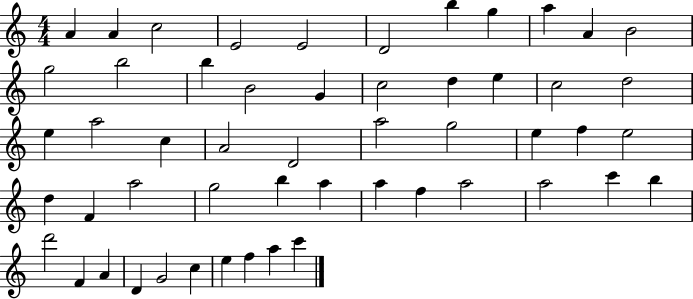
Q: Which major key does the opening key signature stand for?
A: C major